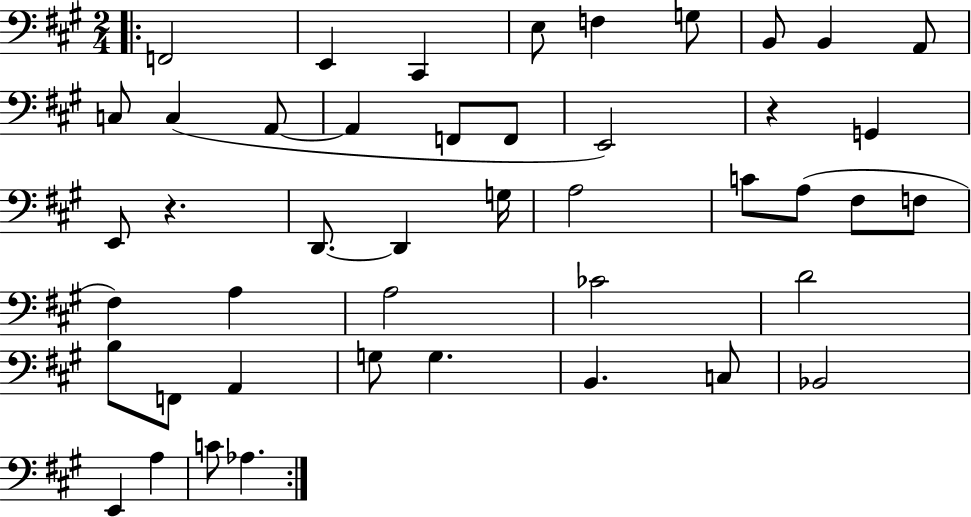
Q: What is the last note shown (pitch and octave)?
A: Ab3